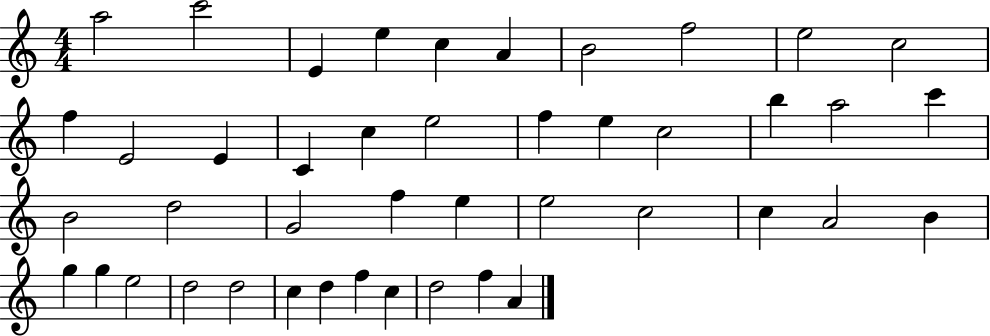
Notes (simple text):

A5/h C6/h E4/q E5/q C5/q A4/q B4/h F5/h E5/h C5/h F5/q E4/h E4/q C4/q C5/q E5/h F5/q E5/q C5/h B5/q A5/h C6/q B4/h D5/h G4/h F5/q E5/q E5/h C5/h C5/q A4/h B4/q G5/q G5/q E5/h D5/h D5/h C5/q D5/q F5/q C5/q D5/h F5/q A4/q